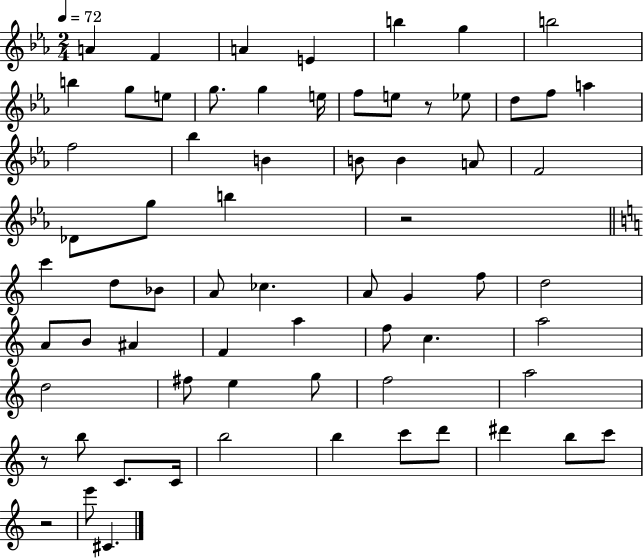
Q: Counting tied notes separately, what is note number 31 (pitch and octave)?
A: D5